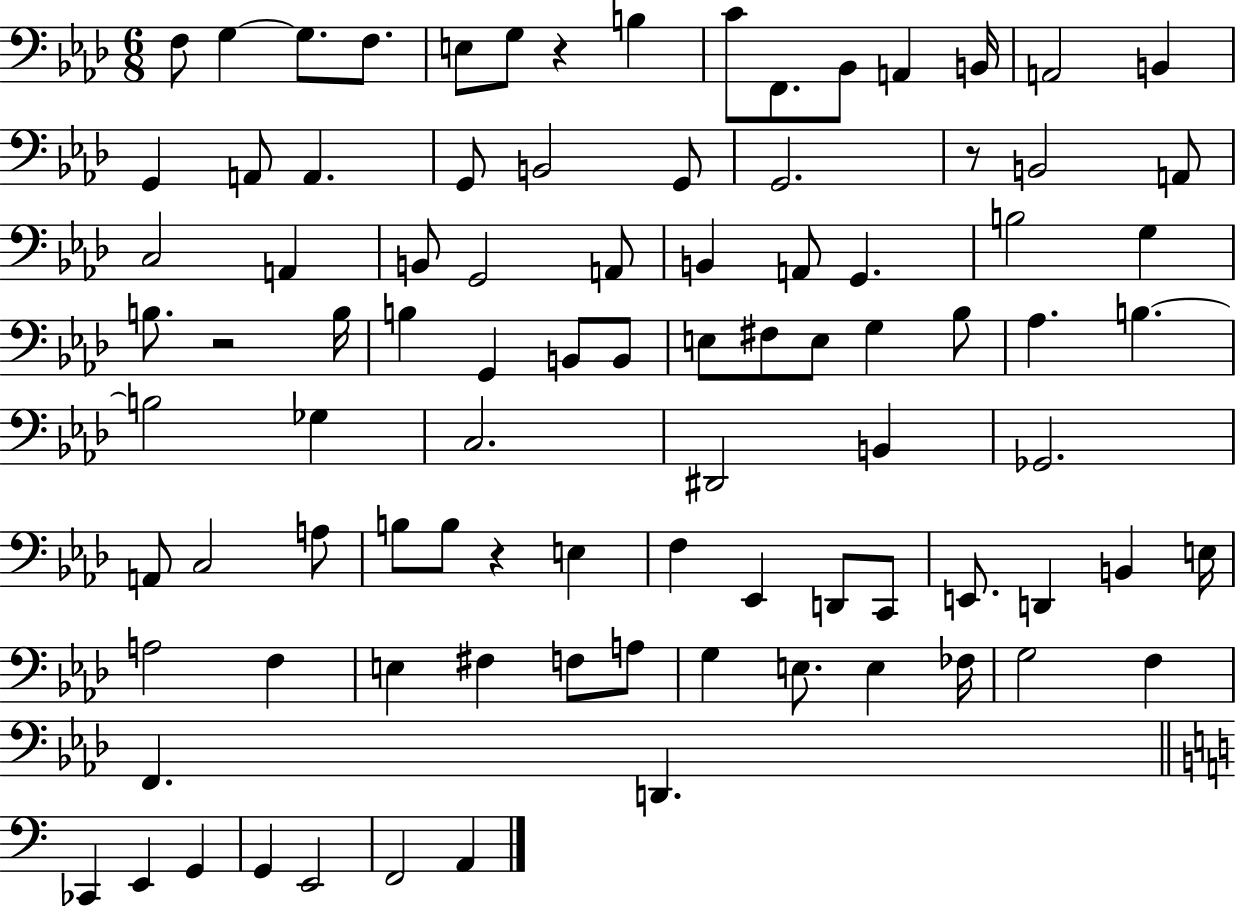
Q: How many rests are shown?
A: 4